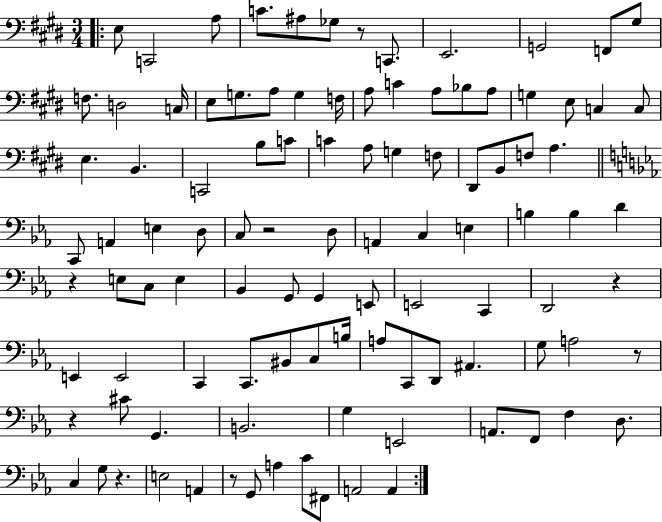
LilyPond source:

{
  \clef bass
  \numericTimeSignature
  \time 3/4
  \key e \major
  \repeat volta 2 { \bar ".|:" e8 c,2 a8 | c'8. ais8 ges8 r8 c,8. | e,2. | g,2 f,8 gis8 | \break f8. d2 c16 | e8 g8. a8 g4 f16 | a8 c'4 a8 bes8 a8 | g4 e8 c4 c8 | \break e4. b,4. | c,2 b8 c'8 | c'4 a8 g4 f8 | dis,8 b,8 f8 a4. | \break \bar "||" \break \key ees \major c,8 a,4 e4 d8 | c8 r2 d8 | a,4 c4 e4 | b4 b4 d'4 | \break r4 e8 c8 e4 | bes,4 g,8 g,4 e,8 | e,2 c,4 | d,2 r4 | \break e,4 e,2 | c,4 c,8. bis,8 c8 b16 | a8 c,8 d,8 ais,4. | g8 a2 r8 | \break r4 cis'8 g,4. | b,2. | g4 e,2 | a,8. f,8 f4 d8. | \break c4 g8 r4. | e2 a,4 | r8 g,8 a4 c'8 fis,8 | a,2 a,4 | \break }
}